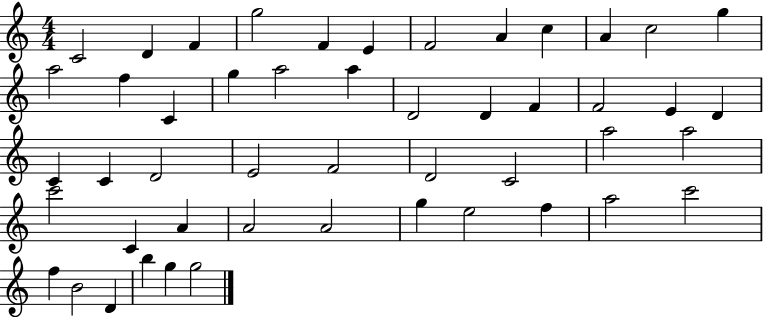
{
  \clef treble
  \numericTimeSignature
  \time 4/4
  \key c \major
  c'2 d'4 f'4 | g''2 f'4 e'4 | f'2 a'4 c''4 | a'4 c''2 g''4 | \break a''2 f''4 c'4 | g''4 a''2 a''4 | d'2 d'4 f'4 | f'2 e'4 d'4 | \break c'4 c'4 d'2 | e'2 f'2 | d'2 c'2 | a''2 a''2 | \break c'''2 c'4 a'4 | a'2 a'2 | g''4 e''2 f''4 | a''2 c'''2 | \break f''4 b'2 d'4 | b''4 g''4 g''2 | \bar "|."
}